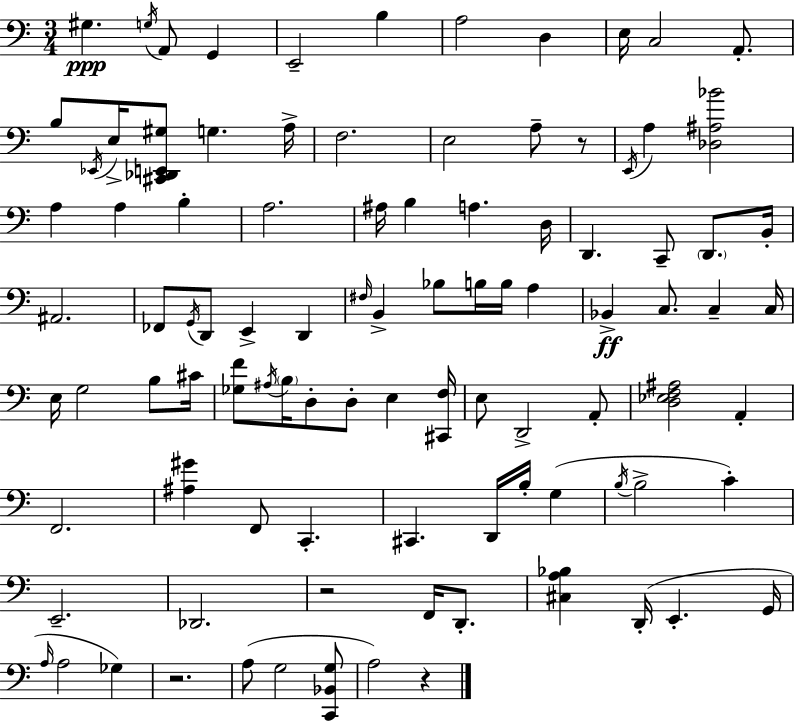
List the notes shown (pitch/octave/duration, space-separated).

G#3/q. {G3/s} A2/e G2/q E2/h B3/q A3/h D3/q E3/s C3/h A2/e. B3/e {Eb2/s} E3/s [C#2,Db2,E2,G#3]/e G3/q. A3/s F3/h. E3/h A3/e R/e {E2/s} A3/q [Db3,A#3,Bb4]/h A3/q A3/q B3/q A3/h. A#3/s B3/q A3/q. D3/s D2/q. C2/e D2/e. B2/s A#2/h. Fb2/e {G2/s} D2/e E2/q D2/q {F#3/s} B2/q Bb3/e B3/s B3/s A3/q Bb2/q C3/e. C3/q C3/s E3/s G3/h B3/e C#4/s [Gb3,F4]/e {A#3/s} B3/s D3/e D3/e E3/q [C#2,F3]/s E3/e D2/h A2/e [D3,Eb3,F3,A#3]/h A2/q F2/h. [A#3,G#4]/q F2/e C2/q. C#2/q. D2/s B3/s G3/q {B3/s} B3/h C4/q E2/h. Db2/h. R/h F2/s D2/e. [C#3,A3,Bb3]/q D2/s E2/q. G2/s {A3/s} A3/h Gb3/q R/h. A3/e G3/h [C2,Bb2,G3]/e A3/h R/q